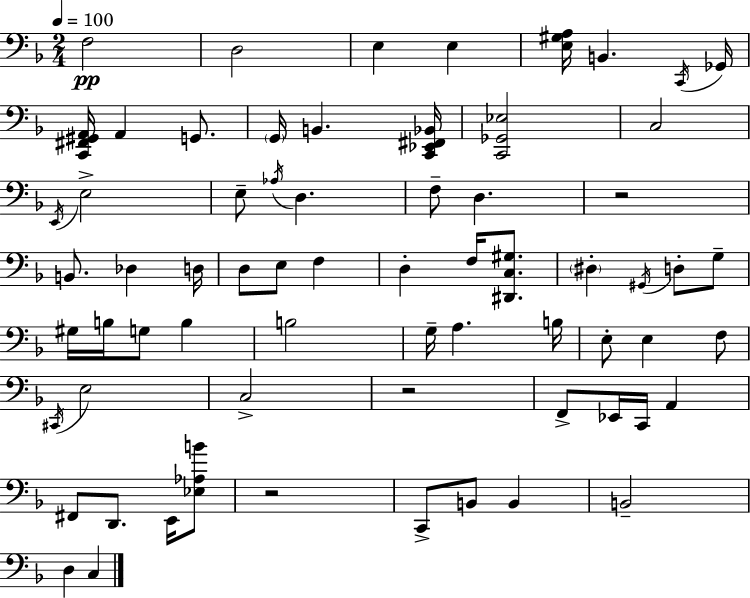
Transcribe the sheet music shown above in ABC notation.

X:1
T:
M:2/4
L:1/8
Q:1/4=100
K:Dm clef=bass
!pp!F,4 | D,4 | E,2 E,2 | [E,^G,A,]/2 =B,,3 {/C,,/2} _G,,/2 |
[C,,^F,,^G,,A,,]/2 A,,2 =G,,3/2 | G,,/2 =B,,3 [C,,_E,,^F,,_B,,]/2 | [C,,_G,,_E,]4 | C,4 |
{/E,,/2} !accent!E,4 | !tenuto!E, {/_A,/2} D,3 | !tenuto!F, D,3 | z4 |
=B,,3/2 _D,2 =D,/2 | D, E, F,2 | .D,2 F,/2 [^D,,C,^G,]3/2 | .^D,2 {/^G,,/2} .=D, !tenuto!=G, |
^G,/2 =B,/2 =G, =B,2 | =B,4 | !tenuto!G,/2 A,3 =B,/2 | .E, E,2 F, |
{/^C,,/2} E,4 | !accent!C,4 | z4 | !accent!F,, _E,,/2 C,,/2 A,,2 |
^F,, D,,3/2 E,,/2 [_E,_A,=B] | z4 | !accent!C,, =B,, =B,,2 | !tenuto!=B,,4 |
D,2 C,2 |]